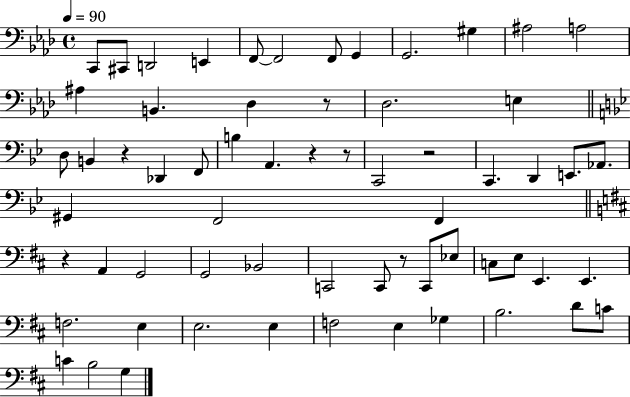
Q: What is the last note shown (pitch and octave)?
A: G3